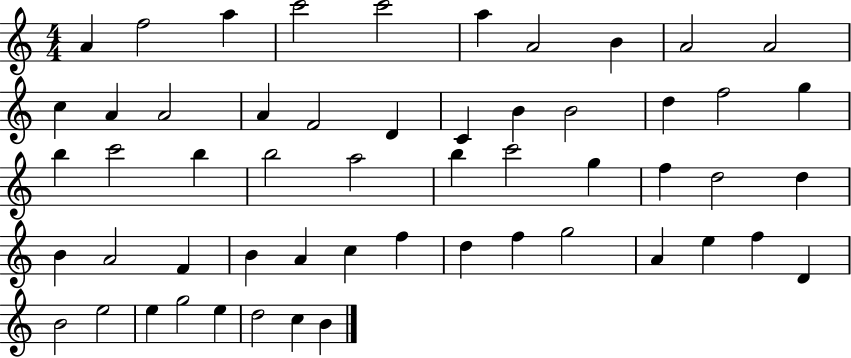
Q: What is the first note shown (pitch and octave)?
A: A4